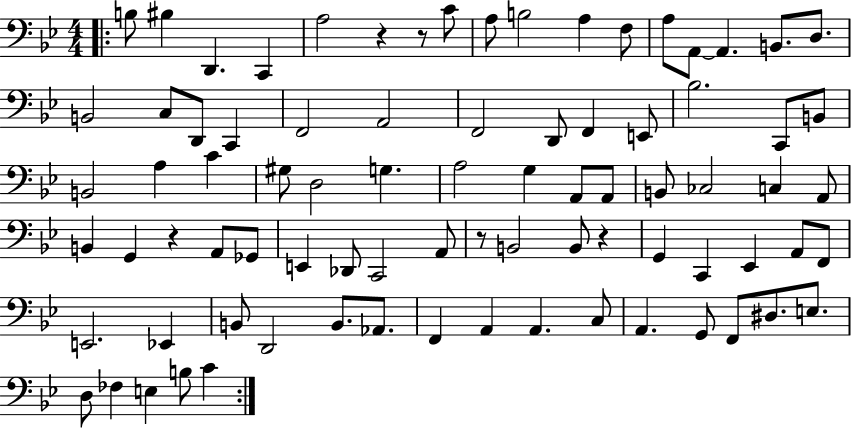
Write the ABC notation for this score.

X:1
T:
M:4/4
L:1/8
K:Bb clef=bass
|: =B, ^B,2 D,,3 C,,2 | A,4 z2 z C | A, =B,4 A,2 F, | A, A,,- A,,3 =B,,3/2 D,3/2 |
=B,,4 C, D,, C,,2 | F,,4 A,,4 | F,,4 D,, F,,2 =E,, | B,6 C,, =B,, |
=B,,4 A,2 C2 | ^G, D,4 =G,3 | A,4 G,2 A,, A,, | =B,, _C,4 =C,2 A,, |
=B,,2 G,,2 z2 A,, _G,, | =E,,2 _D,, C,,4 A,, | z =B,,4 =B,, z2 | G,,2 C,,2 E,,2 A,, F,, |
=E,,6 _E,,2 | =B,, D,,4 =B,,3/2 _A,,3/2 | F,,2 A,,2 A,,3 C, | A,,3 G,, F,, ^D,3/2 =E,3/2 |
D, _F,2 =E,2 =B, C2 :|